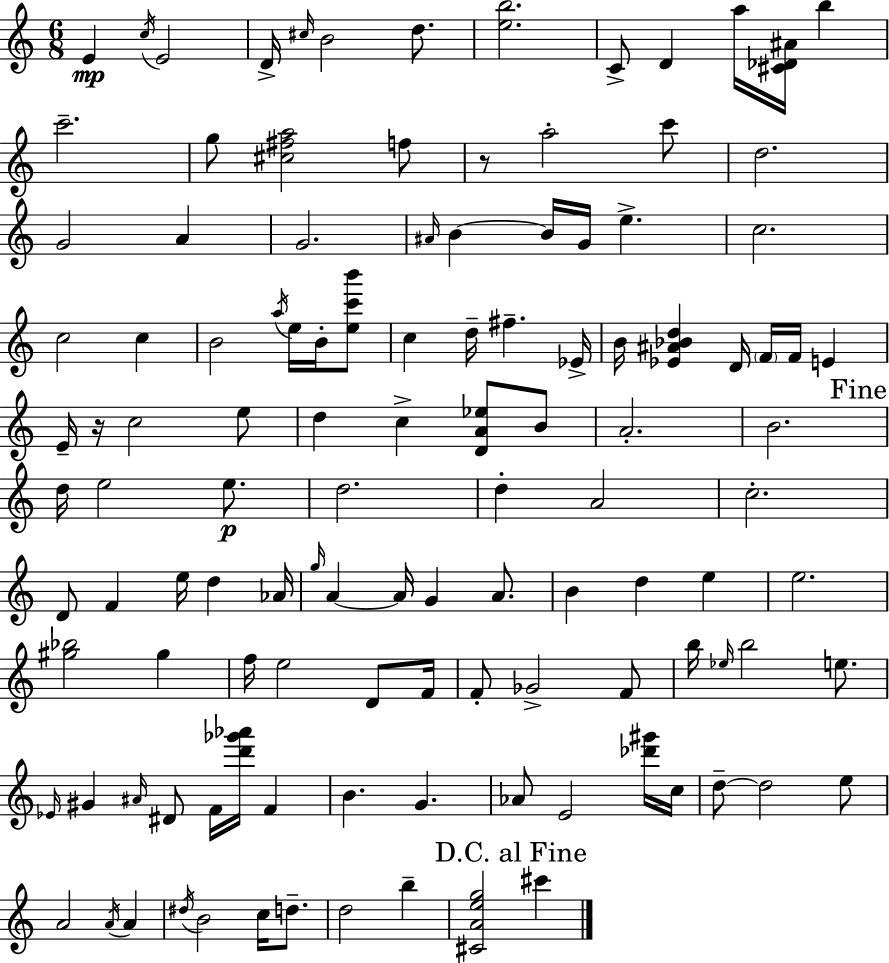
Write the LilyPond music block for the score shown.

{
  \clef treble
  \numericTimeSignature
  \time 6/8
  \key c \major
  e'4\mp \acciaccatura { c''16 } e'2 | d'16-> \grace { cis''16 } b'2 d''8. | <e'' b''>2. | c'8-> d'4 a''16 <cis' des' ais'>16 b''4 | \break c'''2.-- | g''8 <cis'' fis'' a''>2 f''8 | r8 a''2-. c'''8 | d''2. | \break g'2 a'4 | g'2. | \grace { ais'16 } b'4~ b'16 g'16 e''4.-> | c''2. | \break c''2 c''4 | b'2 \acciaccatura { a''16 } e''16 b'16-. <e'' c''' b'''>8 | c''4 d''16-- fis''4.-- ees'16-> | b'16 <ees' ais' bes' d''>4 d'16 \parenthesize f'16 f'16 e'4 | \break e'16-- r16 c''2 e''8 | d''4 c''4-> <d' a' ees''>8 b'8 | a'2.-. | b'2. | \break \once \override Score.RehearsalMark.break-visibility = #begin-of-line-invisible \once \override Score.RehearsalMark.self-alignment-X = #RIGHT \mark "Fine" d''16 e''2 e''8.\p | d''2. | d''4-. a'2 | c''2.-. | \break d'8 f'4 e''16 d''4 aes'16 | \grace { g''16 } a'4~ a'16 g'4 a'8. | b'4 d''4 e''4 | e''2. | \break <gis'' bes''>2 gis''4 | f''16 e''2 d'8 f'16 | f'8-. ges'2-> f'8 | b''16 \grace { ees''16 } b''2 e''8. | \break \grace { ees'16 } gis'4 \grace { ais'16 } dis'8 f'16 <d''' ges''' aes'''>16 f'4 | b'4. g'4. | aes'8 e'2 <des''' gis'''>16 c''16 | d''8--~ d''2 e''8 | \break a'2 \acciaccatura { a'16 } a'4 | \acciaccatura { dis''16 } b'2 c''16 d''8.-- | d''2 b''4-- | <cis' a' e'' g''>2 cis'''4 | \break \once \override Score.RehearsalMark.break-visibility = #begin-of-line-invisible \once \override Score.RehearsalMark.self-alignment-X = #RIGHT \mark "D.C. al Fine" \bar "|."
}